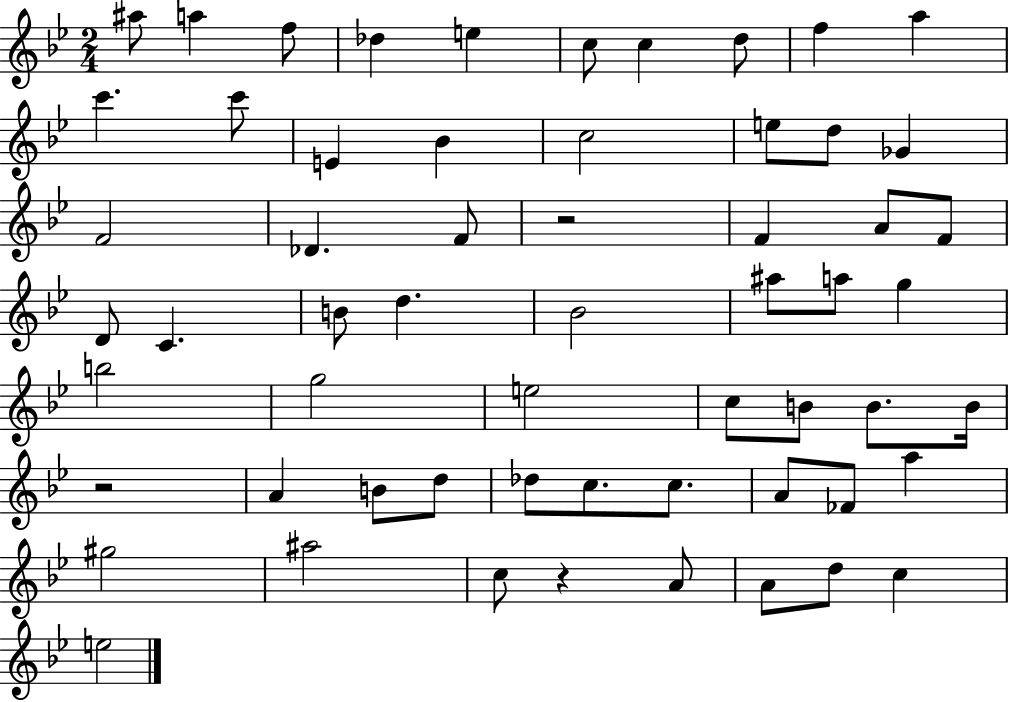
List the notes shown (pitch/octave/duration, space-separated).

A#5/e A5/q F5/e Db5/q E5/q C5/e C5/q D5/e F5/q A5/q C6/q. C6/e E4/q Bb4/q C5/h E5/e D5/e Gb4/q F4/h Db4/q. F4/e R/h F4/q A4/e F4/e D4/e C4/q. B4/e D5/q. Bb4/h A#5/e A5/e G5/q B5/h G5/h E5/h C5/e B4/e B4/e. B4/s R/h A4/q B4/e D5/e Db5/e C5/e. C5/e. A4/e Fb4/e A5/q G#5/h A#5/h C5/e R/q A4/e A4/e D5/e C5/q E5/h